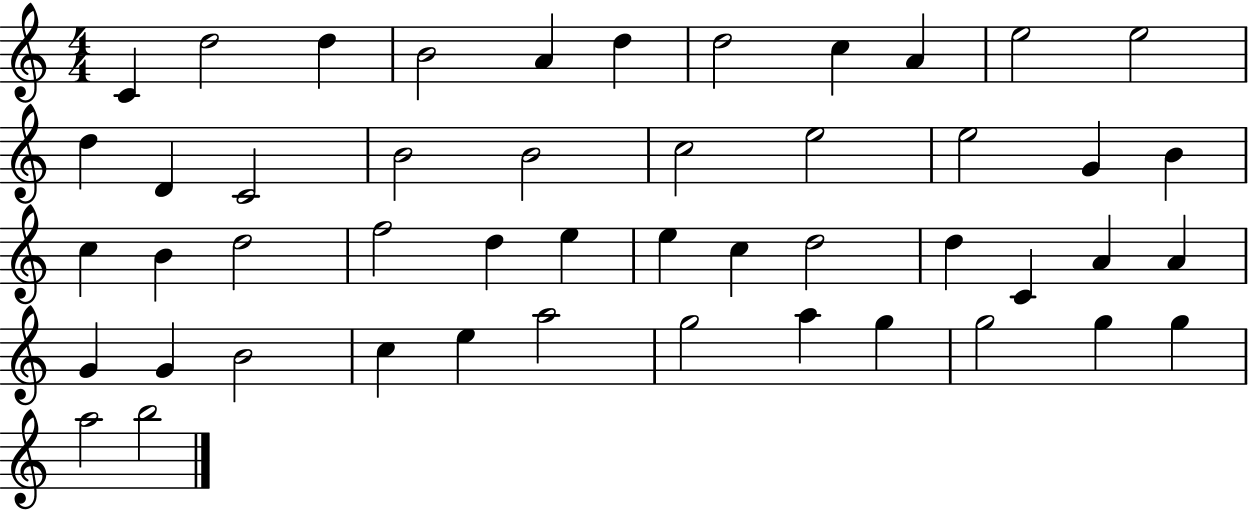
{
  \clef treble
  \numericTimeSignature
  \time 4/4
  \key c \major
  c'4 d''2 d''4 | b'2 a'4 d''4 | d''2 c''4 a'4 | e''2 e''2 | \break d''4 d'4 c'2 | b'2 b'2 | c''2 e''2 | e''2 g'4 b'4 | \break c''4 b'4 d''2 | f''2 d''4 e''4 | e''4 c''4 d''2 | d''4 c'4 a'4 a'4 | \break g'4 g'4 b'2 | c''4 e''4 a''2 | g''2 a''4 g''4 | g''2 g''4 g''4 | \break a''2 b''2 | \bar "|."
}